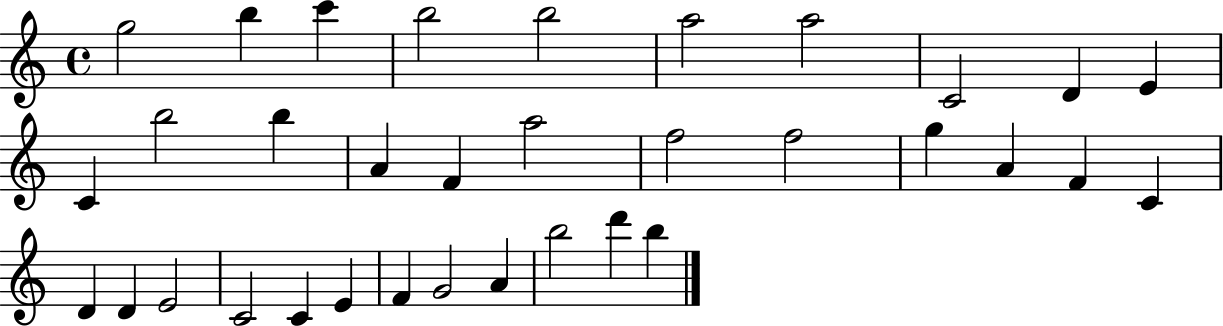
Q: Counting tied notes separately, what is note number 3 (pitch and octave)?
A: C6